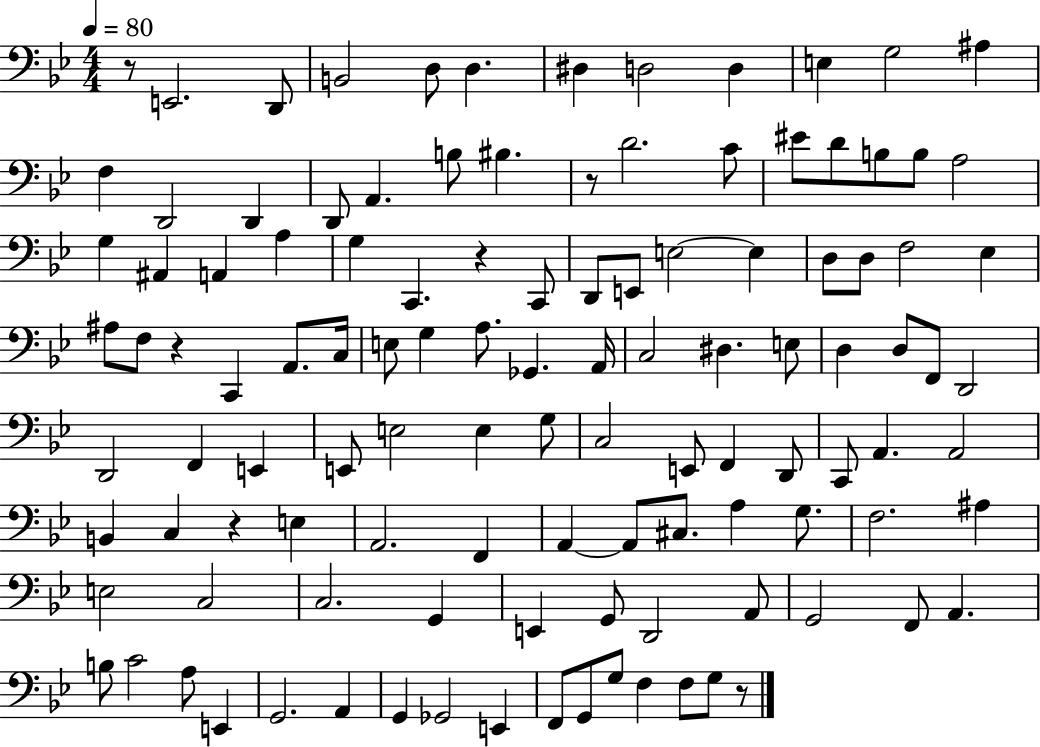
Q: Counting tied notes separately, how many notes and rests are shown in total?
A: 115